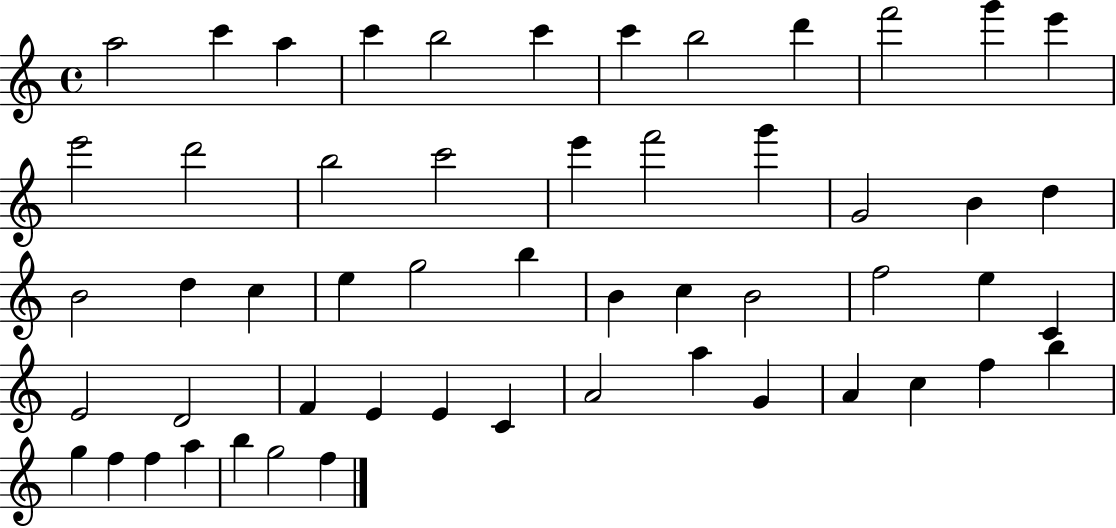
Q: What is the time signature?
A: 4/4